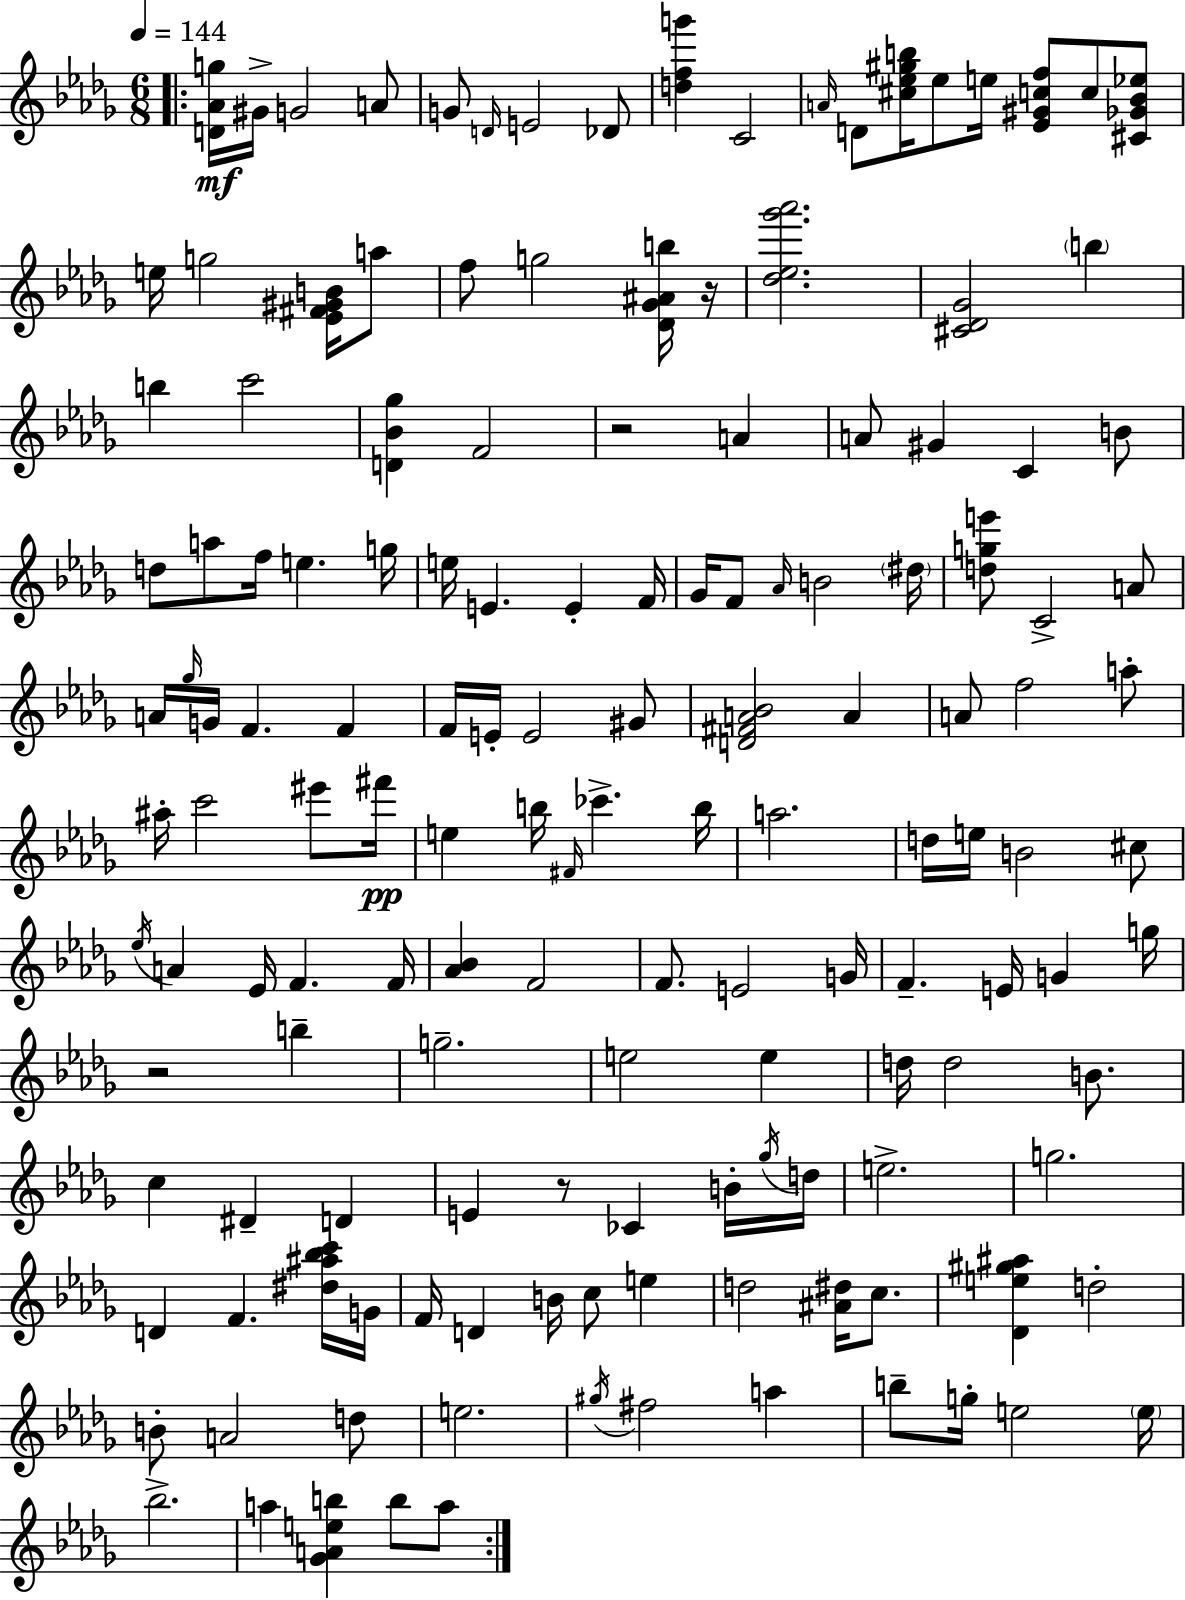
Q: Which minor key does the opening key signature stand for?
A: Bb minor